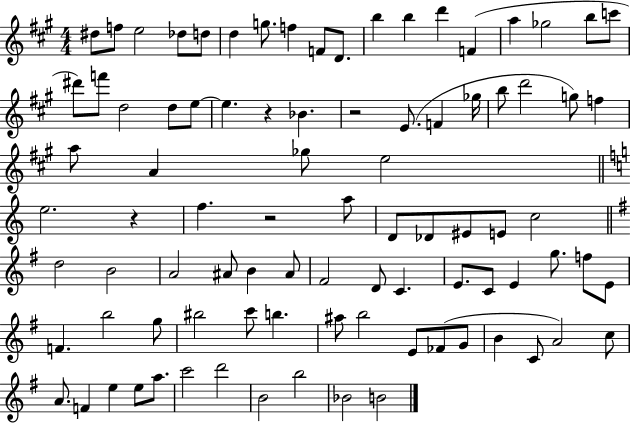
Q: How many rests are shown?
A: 4